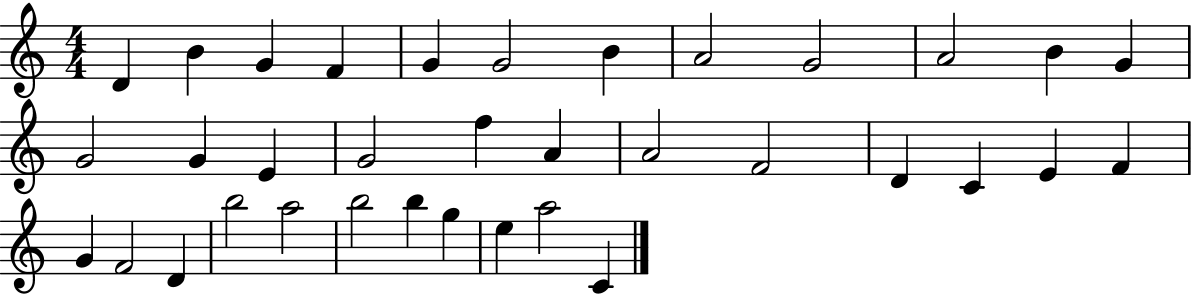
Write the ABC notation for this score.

X:1
T:
M:4/4
L:1/8
K:C
D2 B2 G2 F2 | G2 G4 B2 | A4 G4 | A4 B2 G2 |
G4 G2 E2 | G4 f2 A2 | A4 F4 | D2 C2 E2 F2 |
G2 F4 D2 | b4 a4 | b4 b2 g2 | e2 a4 C2 |]